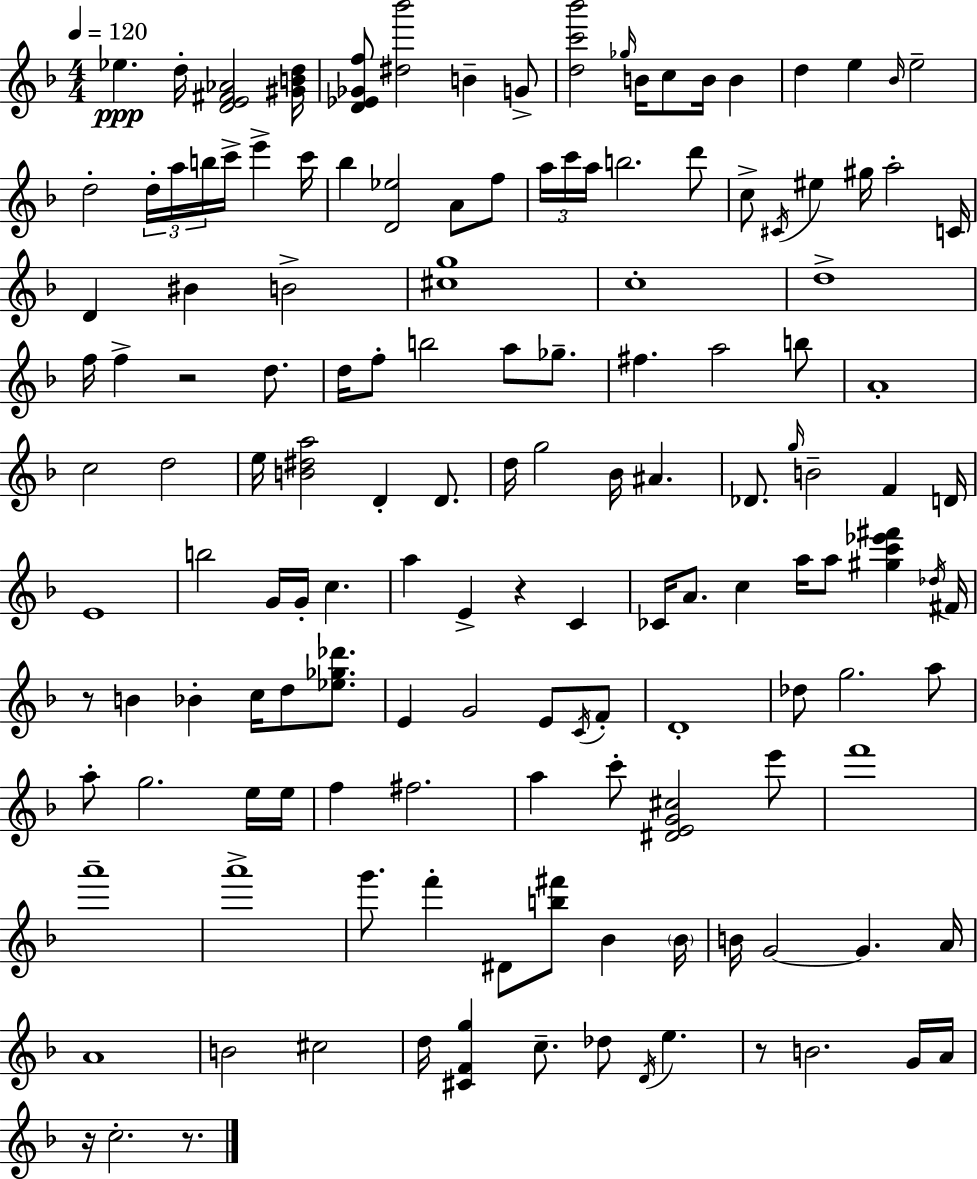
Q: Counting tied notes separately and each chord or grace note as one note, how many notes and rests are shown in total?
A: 145